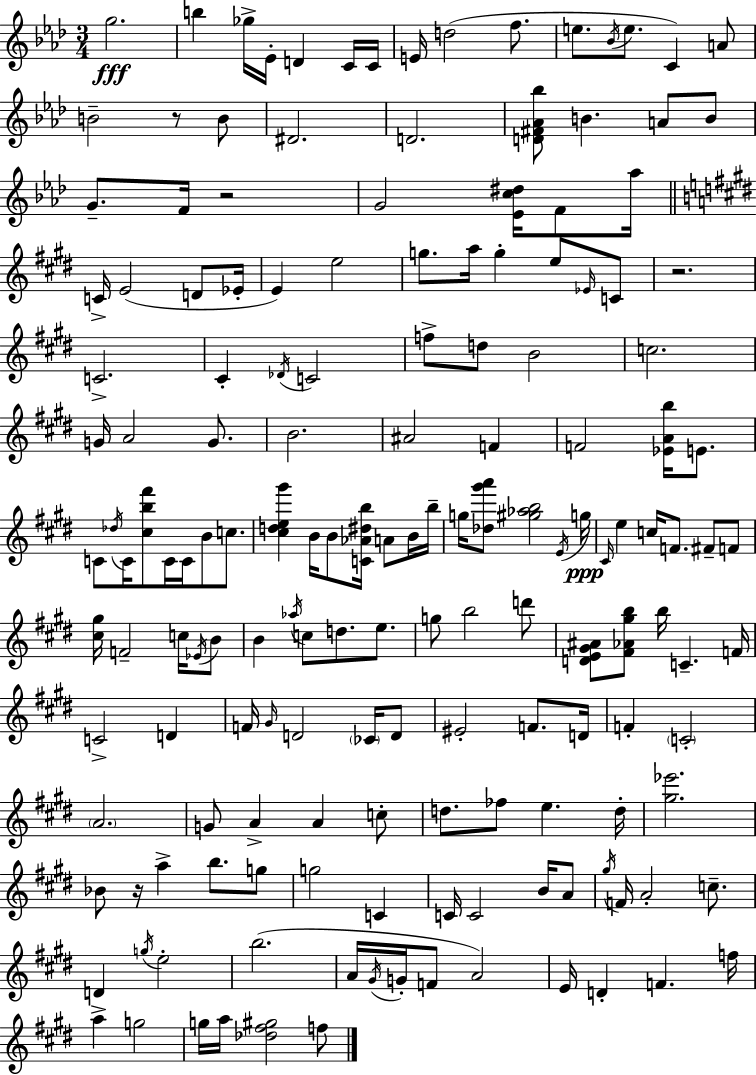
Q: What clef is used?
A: treble